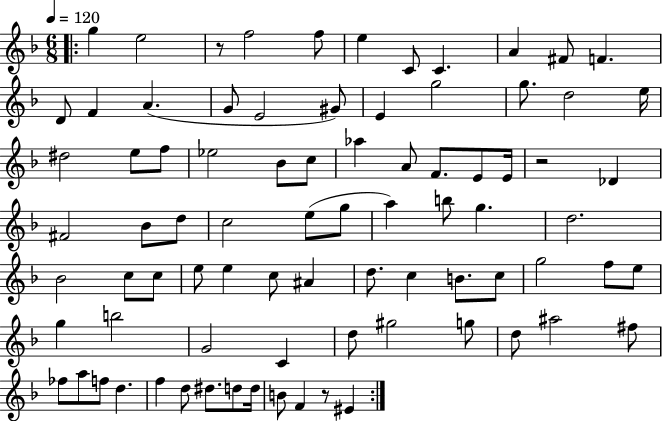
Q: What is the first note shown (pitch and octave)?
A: G5